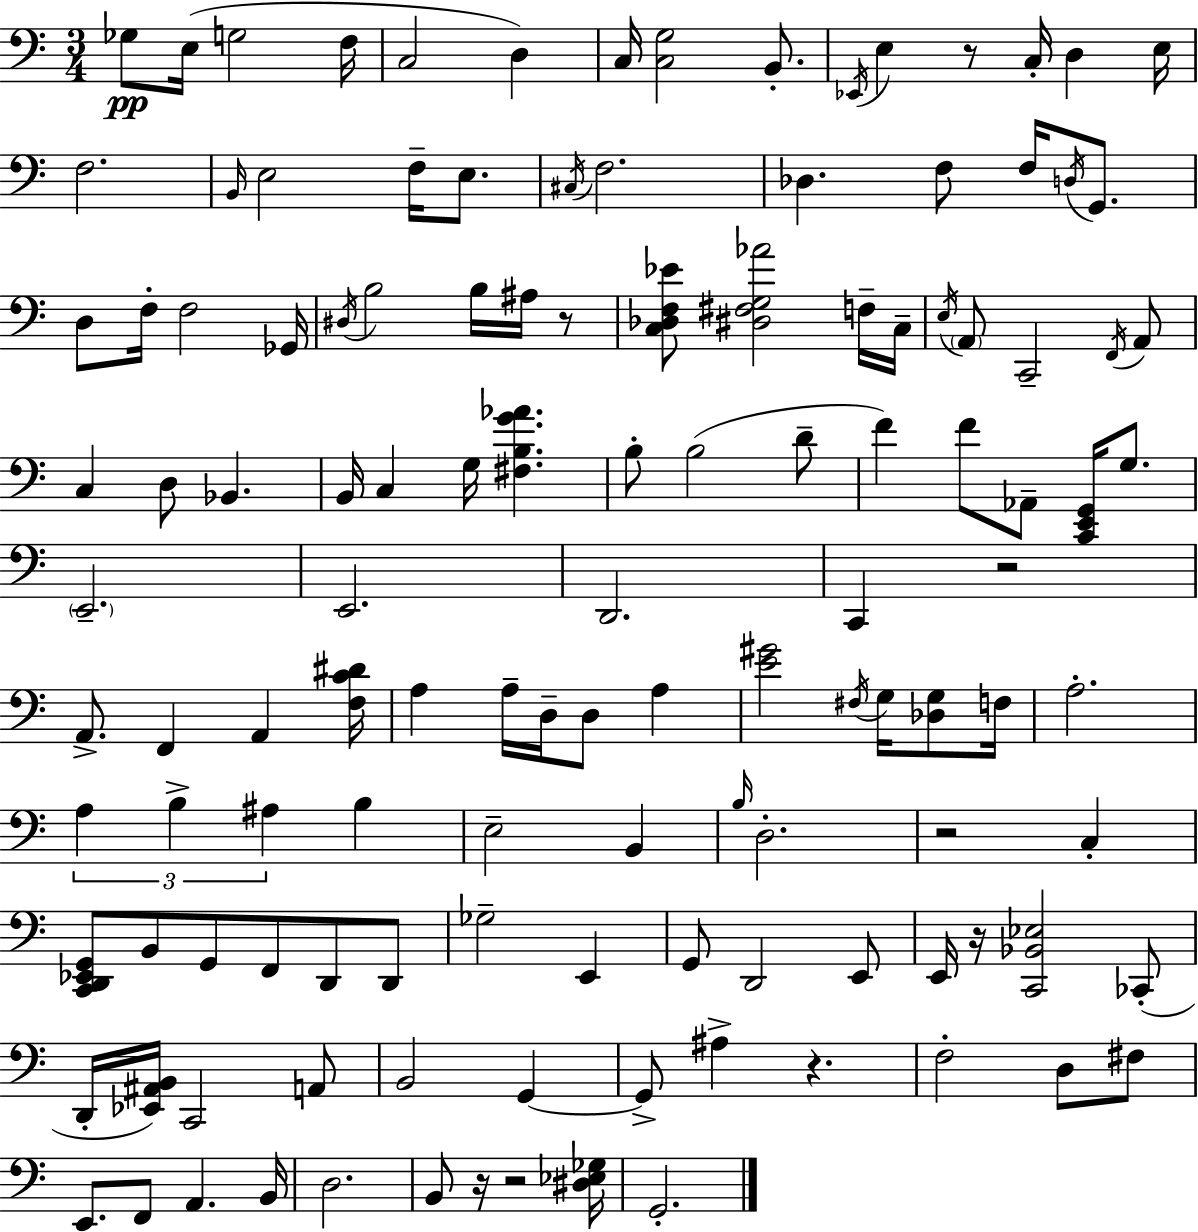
{
  \clef bass
  \numericTimeSignature
  \time 3/4
  \key a \minor
  ges8\pp e16( g2 f16 | c2 d4) | c16 <c g>2 b,8.-. | \acciaccatura { ees,16 } e4 r8 c16-. d4 e16 | \break f2. | \grace { b,16 } e2 f16-- e8. | \acciaccatura { cis16 } f2. | des4. f8 f16 \acciaccatura { d16 } g,8. | \break d8 f16-. f2 ges,16 | \acciaccatura { dis16 } b2 b16 ais16 r8 | <c des f ees'>8 <dis fis g aes'>2 f16-- c16-- | \acciaccatura { e16 } \parenthesize a,8 c,2-- \acciaccatura { f,16 } a,8 | \break c4 d8 bes,4. | b,16 c4 g16 <fis b g' aes'>4. | b8-. b2( d'8-- | f'4) f'8 aes,8-- <c, e, g,>16 g8. | \break \parenthesize e,2.-- | e,2. | d,2. | c,4 r2 | \break a,8.-> f,4 a,4 <f c' dis'>16 | a4 a16-- d16-- d8 a4 | <e' gis'>2 \acciaccatura { fis16 } g16 <des g>8 f16 | a2.-. | \break \tuplet 3/2 { a4 b4-> ais4 } b4 | e2-- b,4 | \grace { b16 } d2.-. | r2 c4-. | \break <c, d, ees, g,>8 b,8 g,8 f,8 d,8 d,8 | ges2-- e,4 | g,8 d,2 e,8 | e,16 r16 <c, bes, ees>2 ces,8-.( | \break d,16-. <ees, ais, b,>16) c,2 a,8 | b,2 g,4~ | g,8-> ais4-> r4. | f2-. d8 fis8 | \break e,8. f,8 a,4. b,16 | d2. | b,8 r16 r2 <dis ees ges>16 | g,2.-. | \break \bar "|."
}